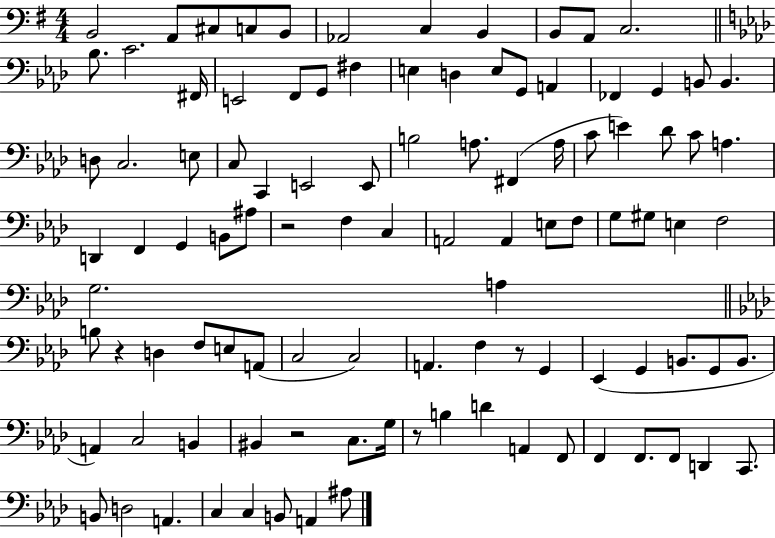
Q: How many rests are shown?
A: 5